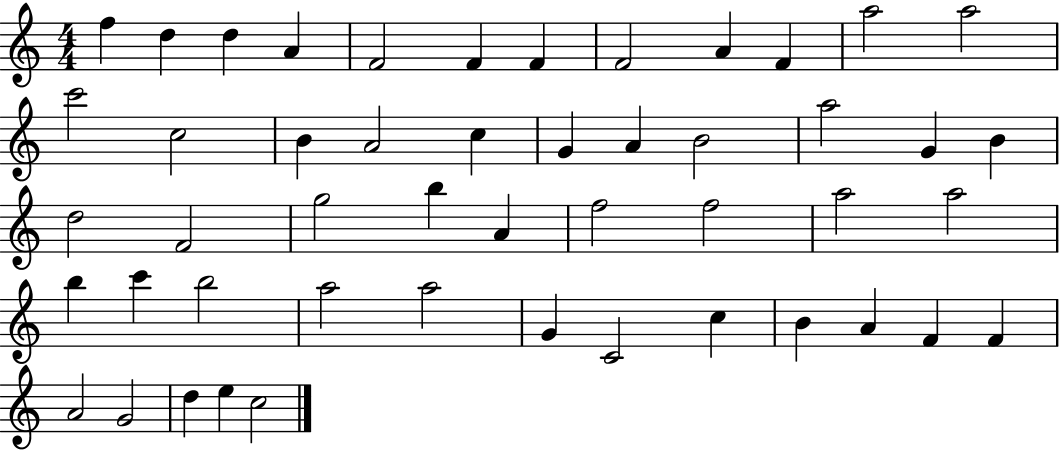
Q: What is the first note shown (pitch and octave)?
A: F5